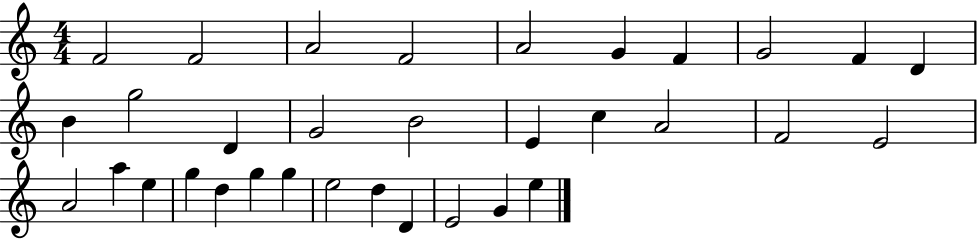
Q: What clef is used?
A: treble